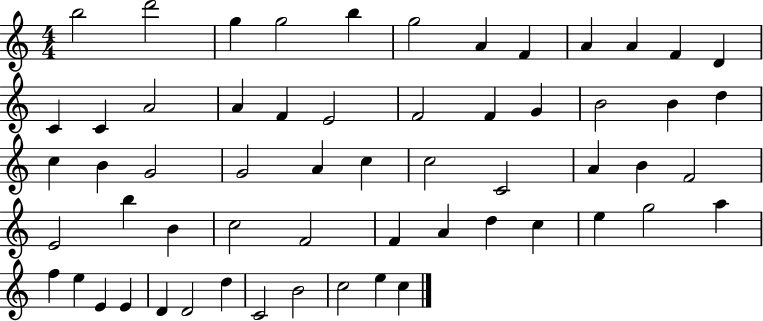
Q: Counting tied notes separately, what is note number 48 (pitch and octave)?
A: F5